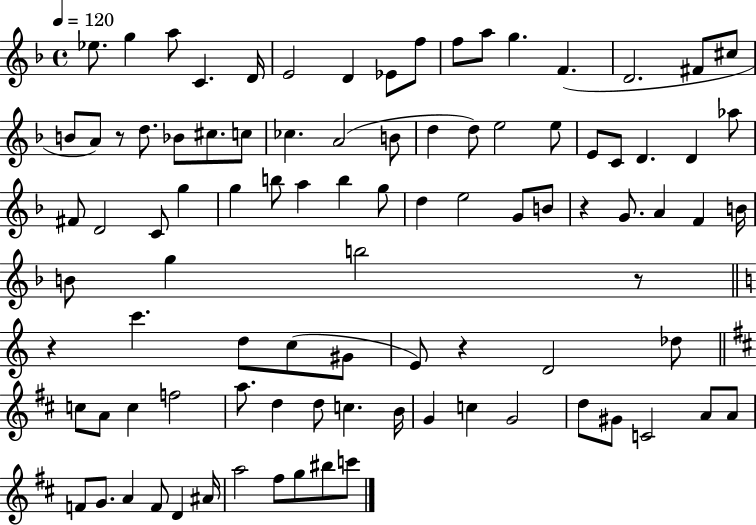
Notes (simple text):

Eb5/e. G5/q A5/e C4/q. D4/s E4/h D4/q Eb4/e F5/e F5/e A5/e G5/q. F4/q. D4/h. F#4/e C#5/e B4/e A4/e R/e D5/e. Bb4/e C#5/e. C5/e Cb5/q. A4/h B4/e D5/q D5/e E5/h E5/e E4/e C4/e D4/q. D4/q Ab5/e F#4/e D4/h C4/e G5/q G5/q B5/e A5/q B5/q G5/e D5/q E5/h G4/e B4/e R/q G4/e. A4/q F4/q B4/s B4/e G5/q B5/h R/e R/q C6/q. D5/e C5/e G#4/e E4/e R/q D4/h Db5/e C5/e A4/e C5/q F5/h A5/e. D5/q D5/e C5/q. B4/s G4/q C5/q G4/h D5/e G#4/e C4/h A4/e A4/e F4/e G4/e. A4/q F4/e D4/q A#4/s A5/h F#5/e G5/e B#5/e C6/e